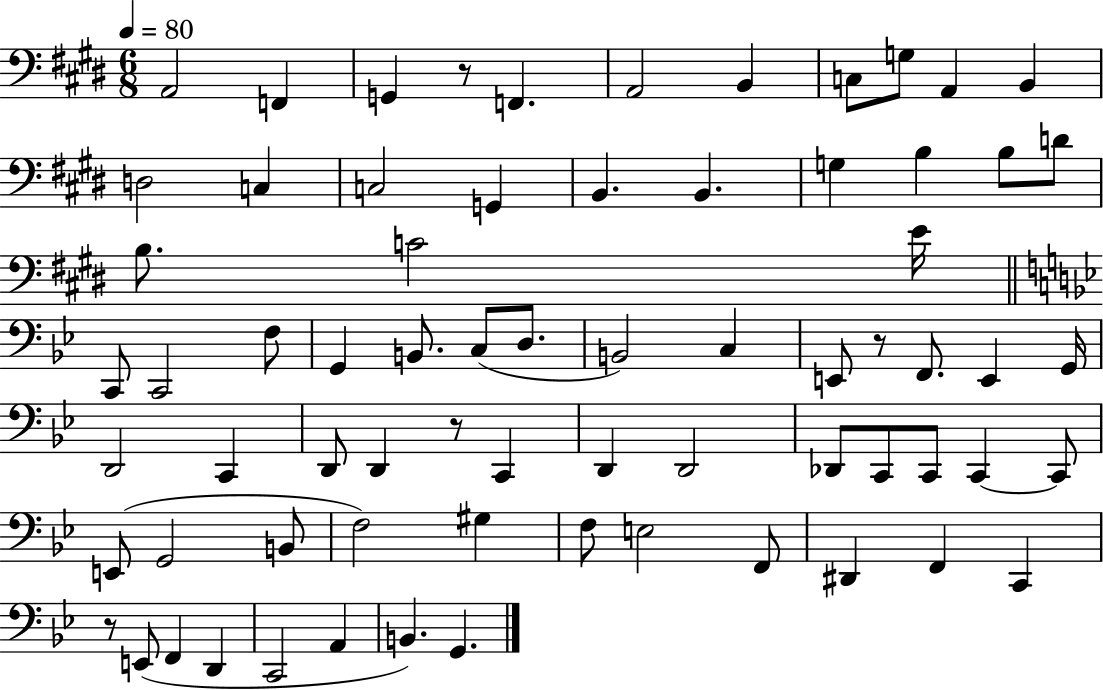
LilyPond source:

{
  \clef bass
  \numericTimeSignature
  \time 6/8
  \key e \major
  \tempo 4 = 80
  a,2 f,4 | g,4 r8 f,4. | a,2 b,4 | c8 g8 a,4 b,4 | \break d2 c4 | c2 g,4 | b,4. b,4. | g4 b4 b8 d'8 | \break b8. c'2 e'16 | \bar "||" \break \key bes \major c,8 c,2 f8 | g,4 b,8. c8( d8. | b,2) c4 | e,8 r8 f,8. e,4 g,16 | \break d,2 c,4 | d,8 d,4 r8 c,4 | d,4 d,2 | des,8 c,8 c,8 c,4~ c,8 | \break e,8( g,2 b,8 | f2) gis4 | f8 e2 f,8 | dis,4 f,4 c,4 | \break r8 e,8( f,4 d,4 | c,2 a,4 | b,4.) g,4. | \bar "|."
}